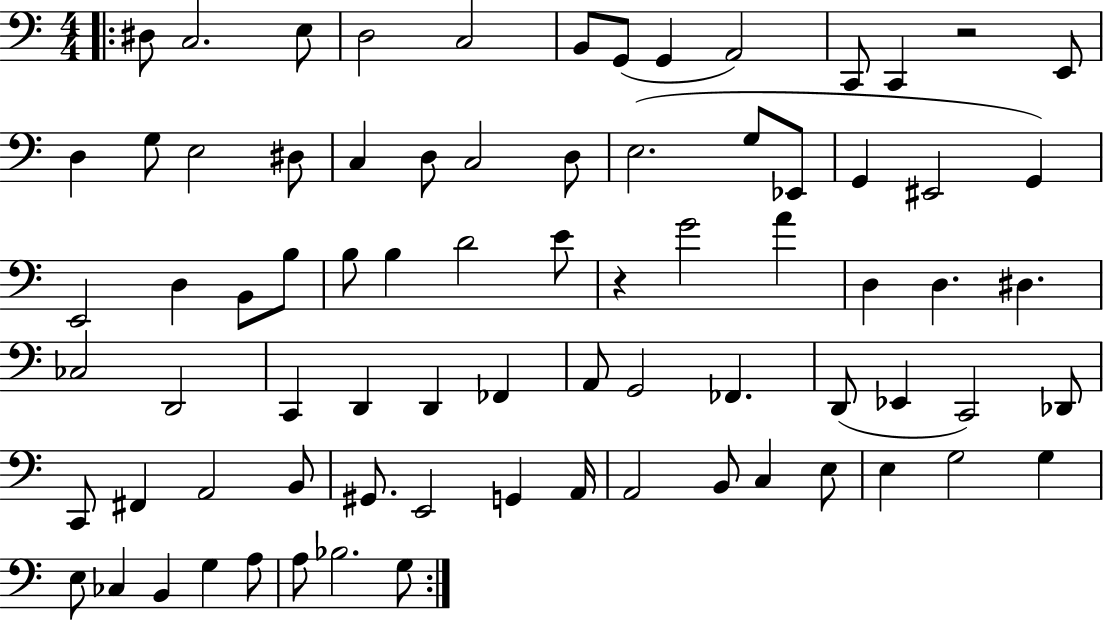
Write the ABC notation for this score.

X:1
T:
M:4/4
L:1/8
K:C clef=bass
|: ^D, C,6 E, | D,4 C,4 | B,, (G,, G,,2 A,,4) | C,, C,,2 z4 E,, |
D,2 G, E,4 ^D, | C,2 D, C,4 D, | (E,6 G, _E,, | G,,2 ^E,,4 G,,2) |
E,,4 D,2 B,, B, | B, B,2 D4 E | z2 G4 A2 | D,2 D,3 ^D,3 |
_C,4 D,,4 | C,,2 D,,2 D,,2 _F,,2 | A,, G,,4 _F,,3 | (D,, _E,,2 C,,4) _D,, |
C,, ^F,,2 A,,4 B,, | ^G,,3/2 E,,4 =G,,2 A,,/2 | A,,4 B,, C,2 E, | E,2 G,4 G,2 |
E, _C,2 B,,2 G,2 A, | A, _B,6 G, :|